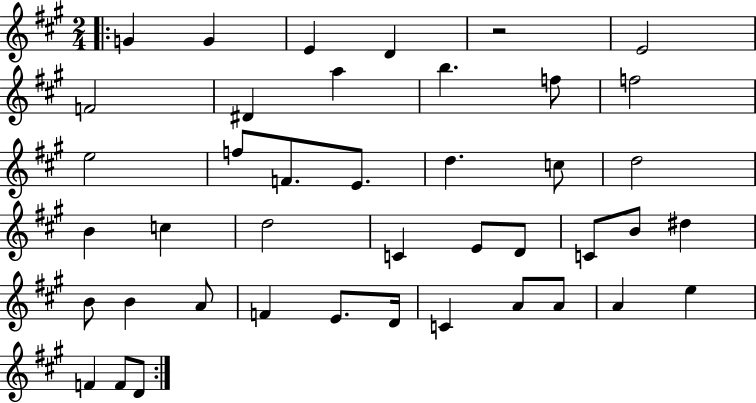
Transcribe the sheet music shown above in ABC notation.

X:1
T:
M:2/4
L:1/8
K:A
|: =G2 =G2 | E2 D2 | z4 | E4 |
=F4 | ^D2 a2 | b3 =f | =f4 |
e4 | =f =F3/2 E3/2 | d3 =c | d4 |
B2 =c2 | d4 | =C2 E D | =C B ^d2 |
B B2 A | =F2 E3/2 D/2 | =C2 A A | A2 e2 |
=F2 =F D :|